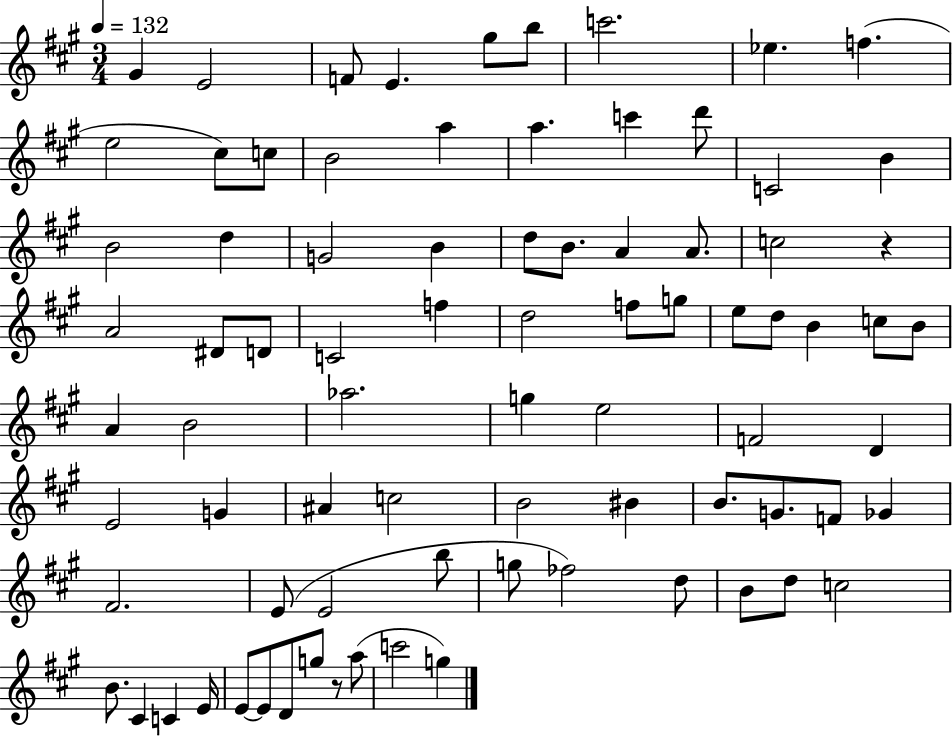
{
  \clef treble
  \numericTimeSignature
  \time 3/4
  \key a \major
  \tempo 4 = 132
  gis'4 e'2 | f'8 e'4. gis''8 b''8 | c'''2. | ees''4. f''4.( | \break e''2 cis''8) c''8 | b'2 a''4 | a''4. c'''4 d'''8 | c'2 b'4 | \break b'2 d''4 | g'2 b'4 | d''8 b'8. a'4 a'8. | c''2 r4 | \break a'2 dis'8 d'8 | c'2 f''4 | d''2 f''8 g''8 | e''8 d''8 b'4 c''8 b'8 | \break a'4 b'2 | aes''2. | g''4 e''2 | f'2 d'4 | \break e'2 g'4 | ais'4 c''2 | b'2 bis'4 | b'8. g'8. f'8 ges'4 | \break fis'2. | e'8( e'2 b''8 | g''8 fes''2) d''8 | b'8 d''8 c''2 | \break b'8. cis'4 c'4 e'16 | e'8~ e'8 d'8 g''8 r8 a''8( | c'''2 g''4) | \bar "|."
}